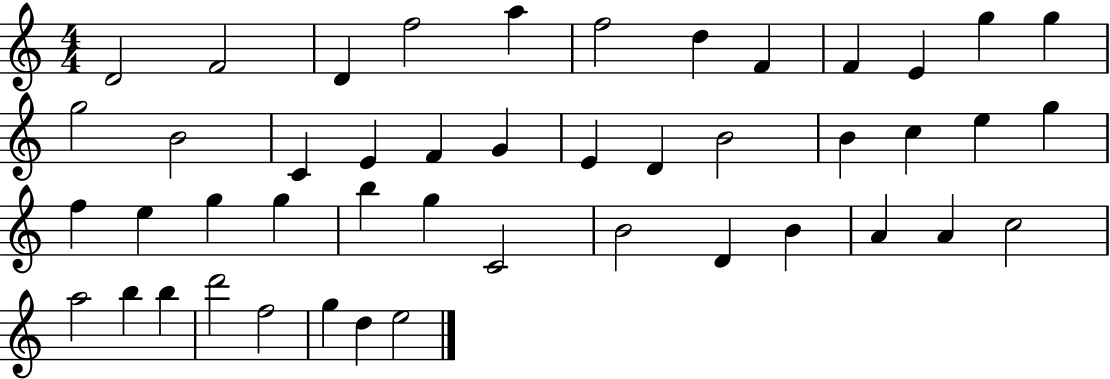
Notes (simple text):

D4/h F4/h D4/q F5/h A5/q F5/h D5/q F4/q F4/q E4/q G5/q G5/q G5/h B4/h C4/q E4/q F4/q G4/q E4/q D4/q B4/h B4/q C5/q E5/q G5/q F5/q E5/q G5/q G5/q B5/q G5/q C4/h B4/h D4/q B4/q A4/q A4/q C5/h A5/h B5/q B5/q D6/h F5/h G5/q D5/q E5/h